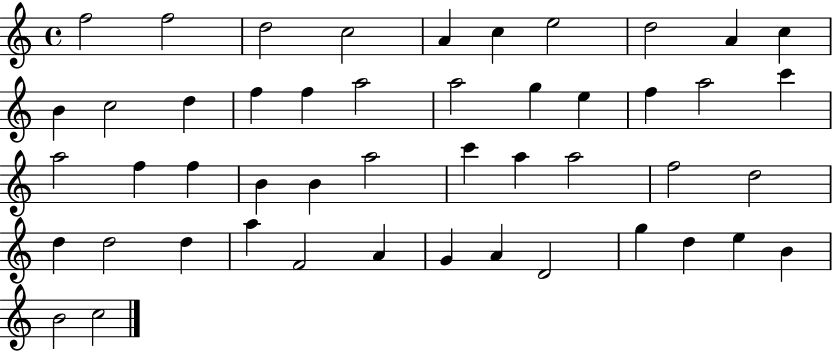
X:1
T:
M:C
L:1/8
K:C
f4 f4 | d4 c4 | A2 c2 e4 | d4 A2 c2 |
B2 c4 d2 | f2 f2 a4 | a4 g2 e2 | f2 a4 c'2 |
a4 f2 f2 | B2 B2 a4 | c'2 a2 a4 | f4 d4 |
d2 d4 d2 | a2 F4 A2 | G2 A2 D4 | g2 d2 e2 B2 |
B4 c4 |]